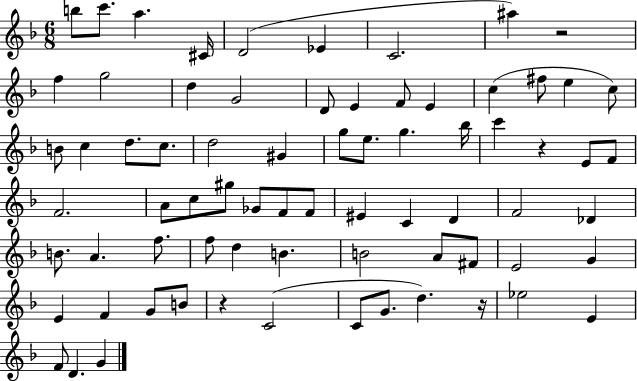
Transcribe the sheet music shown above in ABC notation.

X:1
T:
M:6/8
L:1/8
K:F
=b c'3/2 a3 ^C/2 | (D4 _E2 | C6 | ^a2) z4 |
f2 g4 | d2 G4 | D E2 F E2 | (c2 ^f e2 c) |
=B c2 d3/2 c3/2 | d4 ^G2 | g e3/2 g3 b/2 | c'2 z2 E F |
F6 | A c ^g _G F F | ^E2 C2 D2 | F4 _D2 |
=B3/2 A3 f3/2 | f d2 =B3 | =B4 A ^F | E4 G2 |
E2 F2 G =B | z2 (C4 | C G3/2 d3) z/2 | _e4 =E2 |
F D3 G2 |]